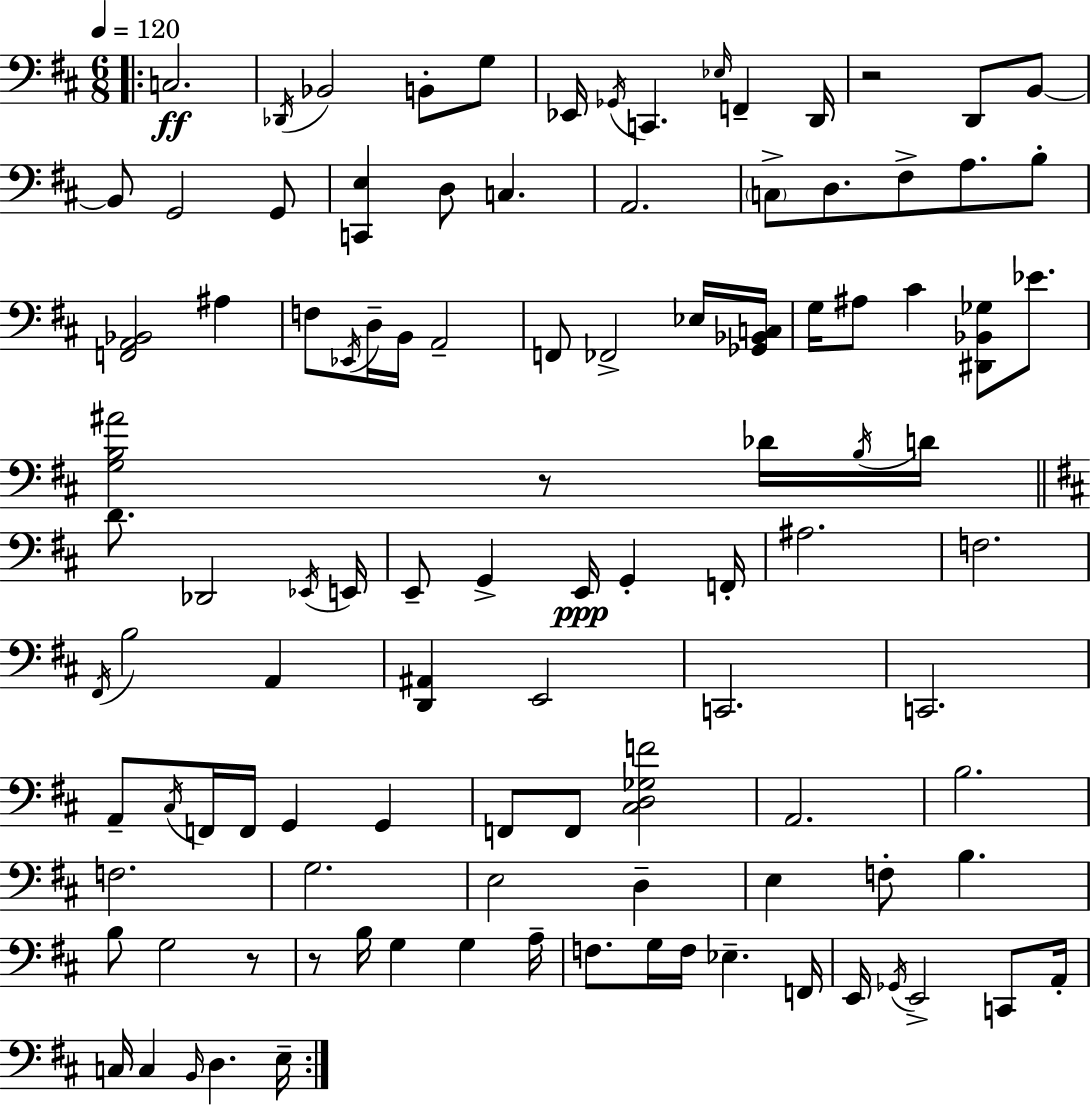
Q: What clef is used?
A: bass